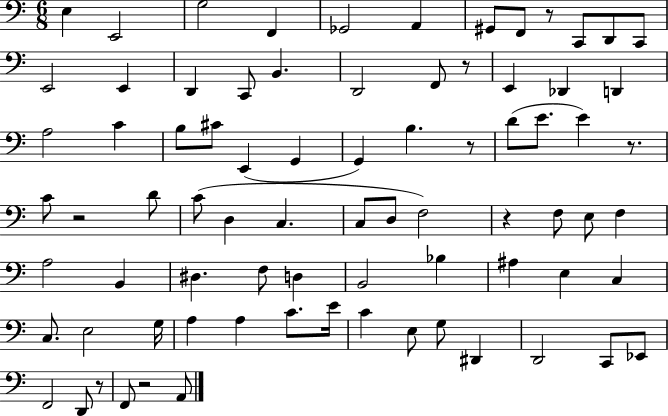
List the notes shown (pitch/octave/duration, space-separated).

E3/q E2/h G3/h F2/q Gb2/h A2/q G#2/e F2/e R/e C2/e D2/e C2/e E2/h E2/q D2/q C2/e B2/q. D2/h F2/e R/e E2/q Db2/q D2/q A3/h C4/q B3/e C#4/e E2/q G2/q G2/q B3/q. R/e D4/e E4/e. E4/q R/e. C4/e R/h D4/e C4/e D3/q C3/q. C3/e D3/e F3/h R/q F3/e E3/e F3/q A3/h B2/q D#3/q. F3/e D3/q B2/h Bb3/q A#3/q E3/q C3/q C3/e. E3/h G3/s A3/q A3/q C4/e. E4/s C4/q E3/e G3/e D#2/q D2/h C2/e Eb2/e F2/h D2/e R/e F2/e R/h A2/e